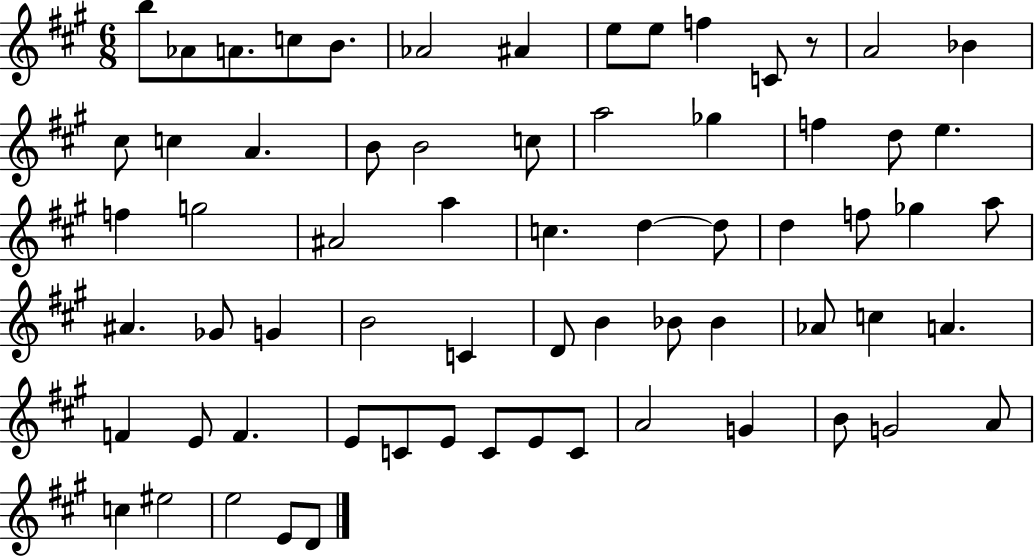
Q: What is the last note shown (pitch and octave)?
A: D4